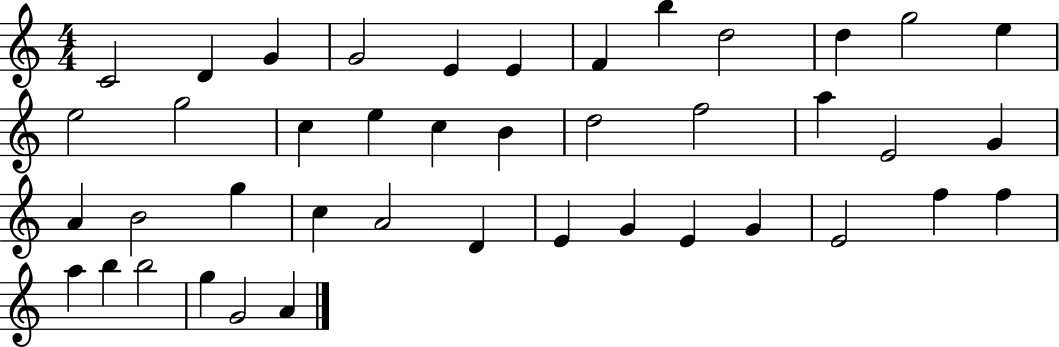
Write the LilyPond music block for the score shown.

{
  \clef treble
  \numericTimeSignature
  \time 4/4
  \key c \major
  c'2 d'4 g'4 | g'2 e'4 e'4 | f'4 b''4 d''2 | d''4 g''2 e''4 | \break e''2 g''2 | c''4 e''4 c''4 b'4 | d''2 f''2 | a''4 e'2 g'4 | \break a'4 b'2 g''4 | c''4 a'2 d'4 | e'4 g'4 e'4 g'4 | e'2 f''4 f''4 | \break a''4 b''4 b''2 | g''4 g'2 a'4 | \bar "|."
}